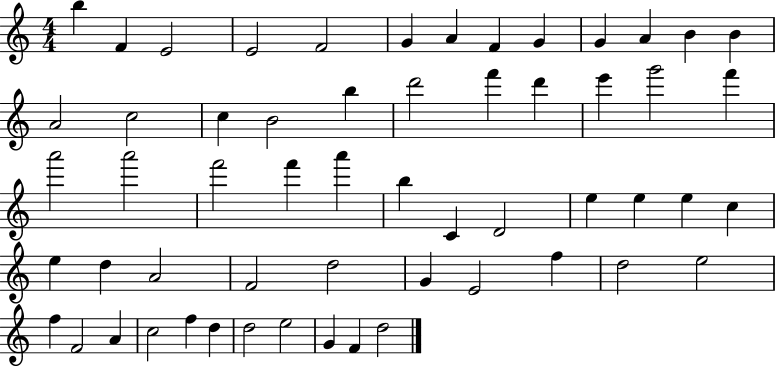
{
  \clef treble
  \numericTimeSignature
  \time 4/4
  \key c \major
  b''4 f'4 e'2 | e'2 f'2 | g'4 a'4 f'4 g'4 | g'4 a'4 b'4 b'4 | \break a'2 c''2 | c''4 b'2 b''4 | d'''2 f'''4 d'''4 | e'''4 g'''2 f'''4 | \break a'''2 a'''2 | f'''2 f'''4 a'''4 | b''4 c'4 d'2 | e''4 e''4 e''4 c''4 | \break e''4 d''4 a'2 | f'2 d''2 | g'4 e'2 f''4 | d''2 e''2 | \break f''4 f'2 a'4 | c''2 f''4 d''4 | d''2 e''2 | g'4 f'4 d''2 | \break \bar "|."
}